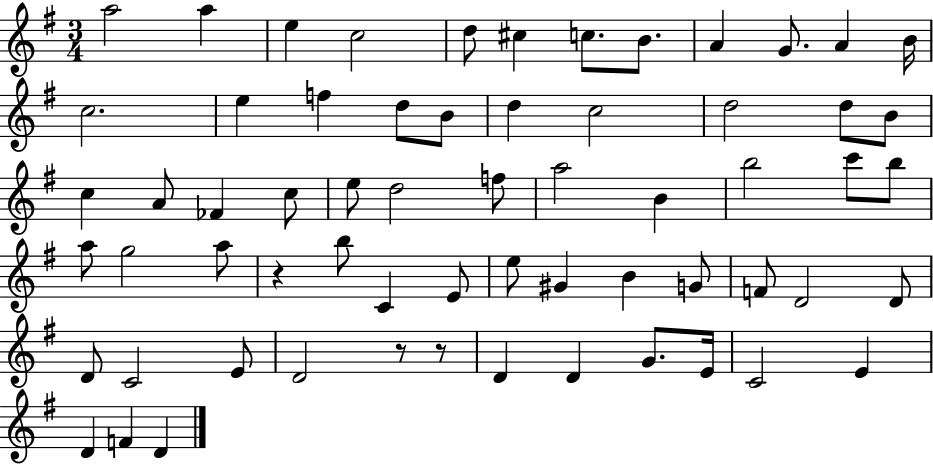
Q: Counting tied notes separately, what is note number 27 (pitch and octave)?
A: E5